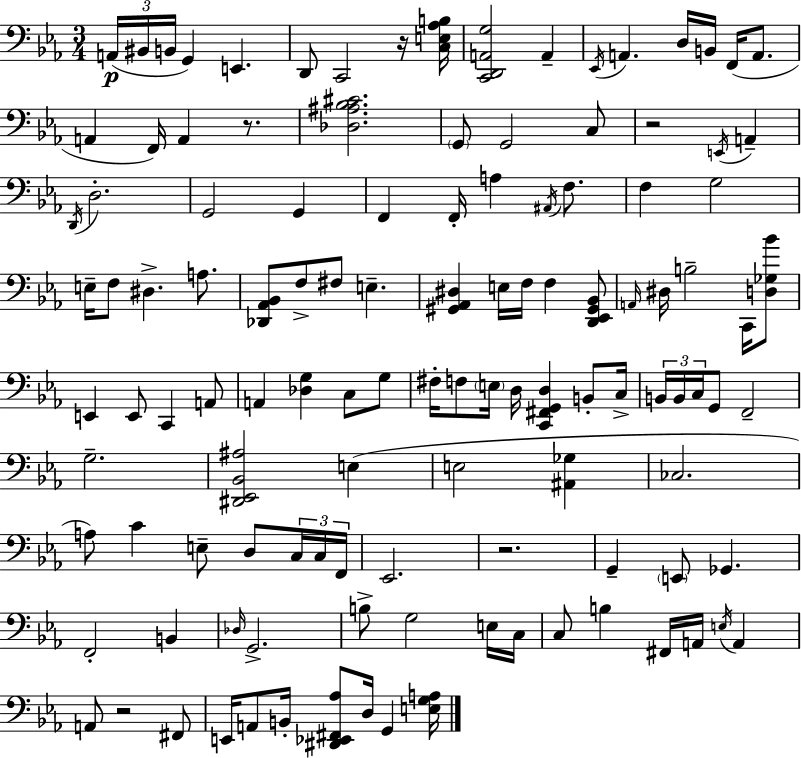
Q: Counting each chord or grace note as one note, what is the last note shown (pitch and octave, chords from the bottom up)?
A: [E3,G3,A3]